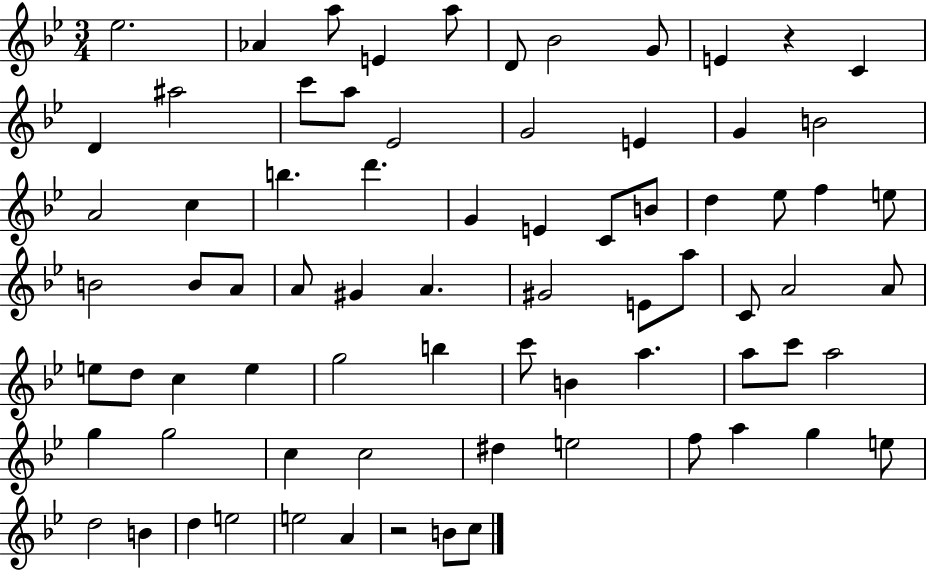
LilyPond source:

{
  \clef treble
  \numericTimeSignature
  \time 3/4
  \key bes \major
  ees''2. | aes'4 a''8 e'4 a''8 | d'8 bes'2 g'8 | e'4 r4 c'4 | \break d'4 ais''2 | c'''8 a''8 ees'2 | g'2 e'4 | g'4 b'2 | \break a'2 c''4 | b''4. d'''4. | g'4 e'4 c'8 b'8 | d''4 ees''8 f''4 e''8 | \break b'2 b'8 a'8 | a'8 gis'4 a'4. | gis'2 e'8 a''8 | c'8 a'2 a'8 | \break e''8 d''8 c''4 e''4 | g''2 b''4 | c'''8 b'4 a''4. | a''8 c'''8 a''2 | \break g''4 g''2 | c''4 c''2 | dis''4 e''2 | f''8 a''4 g''4 e''8 | \break d''2 b'4 | d''4 e''2 | e''2 a'4 | r2 b'8 c''8 | \break \bar "|."
}